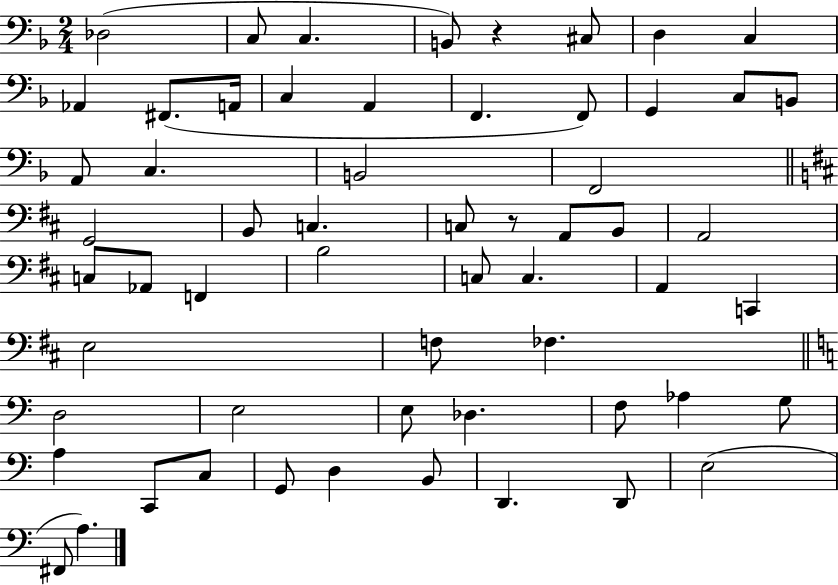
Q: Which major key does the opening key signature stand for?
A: F major